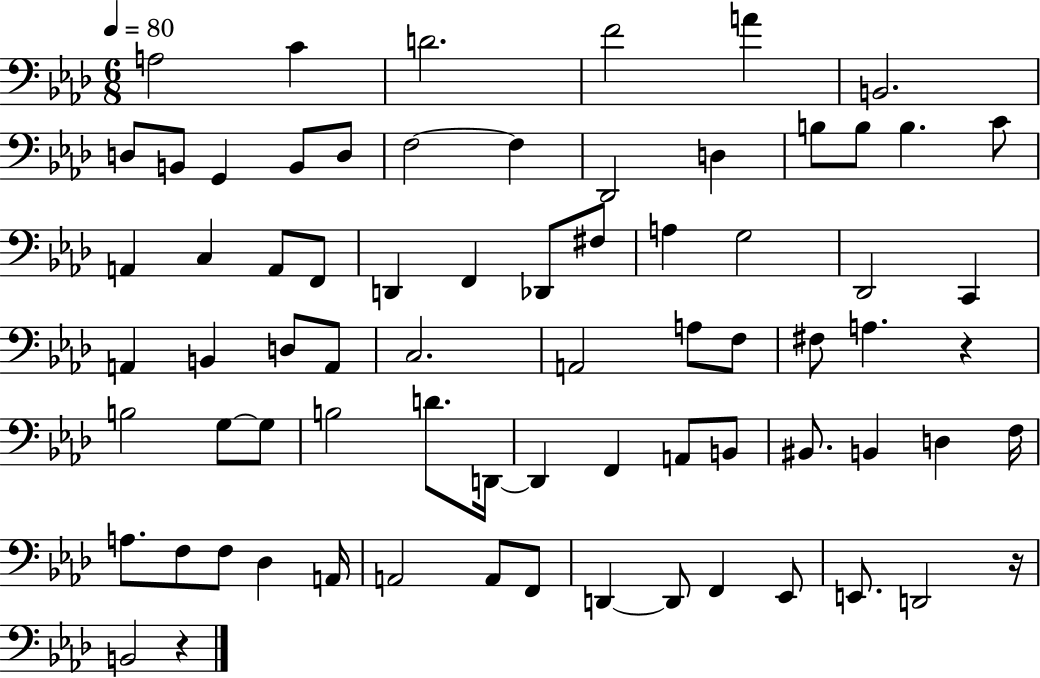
{
  \clef bass
  \numericTimeSignature
  \time 6/8
  \key aes \major
  \tempo 4 = 80
  a2 c'4 | d'2. | f'2 a'4 | b,2. | \break d8 b,8 g,4 b,8 d8 | f2~ f4 | des,2 d4 | b8 b8 b4. c'8 | \break a,4 c4 a,8 f,8 | d,4 f,4 des,8 fis8 | a4 g2 | des,2 c,4 | \break a,4 b,4 d8 a,8 | c2. | a,2 a8 f8 | fis8 a4. r4 | \break b2 g8~ g8 | b2 d'8. d,16~ | d,4 f,4 a,8 b,8 | bis,8. b,4 d4 f16 | \break a8. f8 f8 des4 a,16 | a,2 a,8 f,8 | d,4~ d,8 f,4 ees,8 | e,8. d,2 r16 | \break b,2 r4 | \bar "|."
}